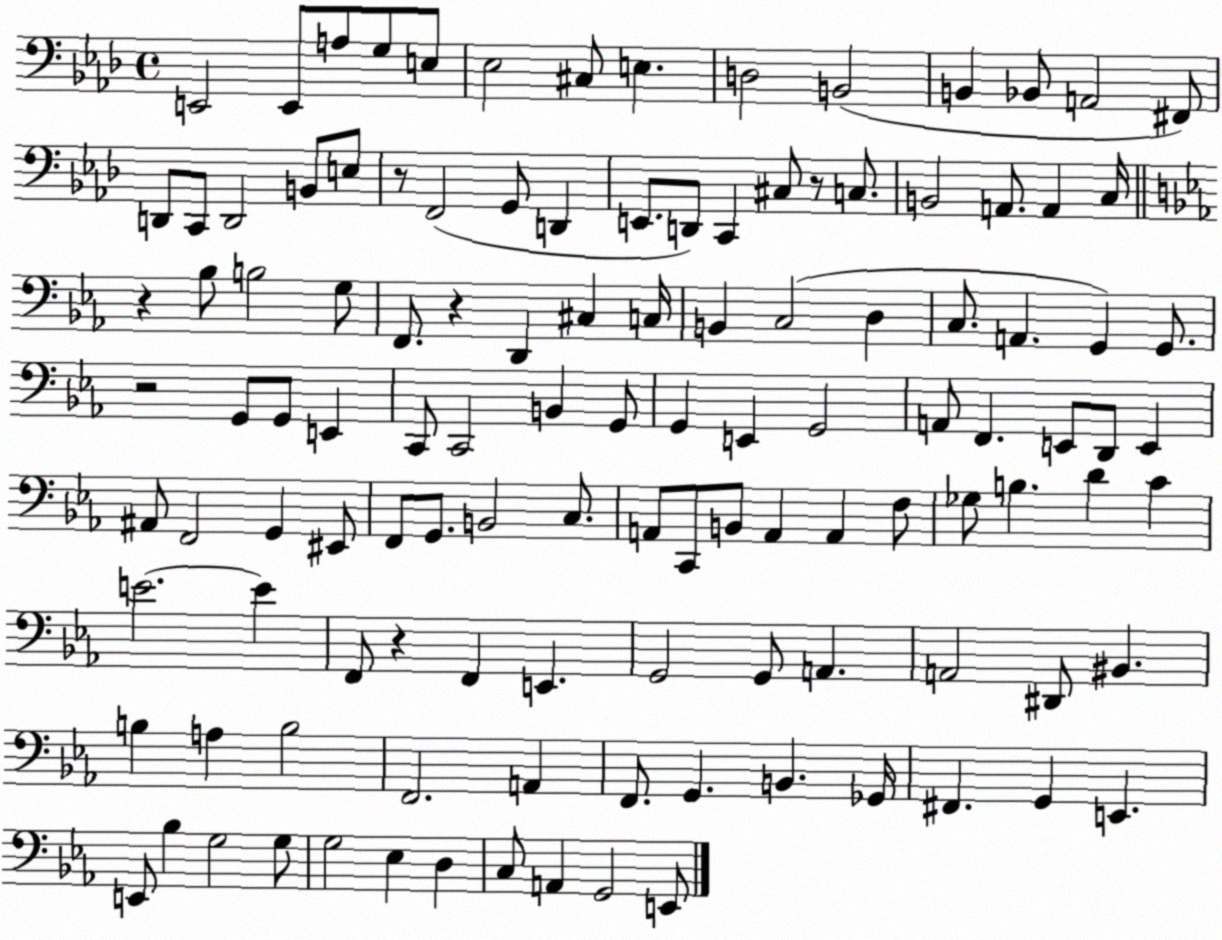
X:1
T:
M:C
L:1/8
K:Ab clef=bass
=E,,4 =E,, =A, G, =E, | E,4 ^C, =E,3 | =D,4 (=B,,4 | =B,,2 _B,, =A,,4 ^F,,) |
=D,, C,, =D,,4 =B,, =E, | z (F,,4 G,, =D,,2 | =E,,3/2 =D,,) C,,2 ^C, z =C,3/2 | =B,,4 =A,,3/2 =A,,2 C,/2 ||
K:Eb clef=bass
z2 B, =B,4 G, | F,,3/2 z2 D,,2 ^C,2 =C,/2 | =B,,2 (C,4 D,2 | C,3/2 =A,,3 G,,2) G,,3/2 |
z4 G,, G,, =E,,2 | C,, C,,4 =B,,2 G,, | G,,2 =E,,2 G,,4 | =A,, F,,3 =E,, D,, =E,,2 |
^A,, F,,4 G,,2 ^E,, | F,, G,,3/2 =B,,4 C,3/2 | =A,, C,, =B,, =A,,2 =A,,2 F, | _G, =B,3 D2 C2 |
=E6- =E2 | F,, z2 F,,2 =E,,3 | G,,4 G,, =A,,3 | =A,,4 ^D,, ^B,,3 |
=B,2 =A,2 =B,4 | F,,6 =A,,2 | F,,3/2 G,,3 =B,,3 _G,,/2 | ^F,,3 G,,2 =E,,3 |
=E,, B,2 G,4 G, | G,4 E,2 D,2 | C, =A,,2 G,,4 =E,, |]